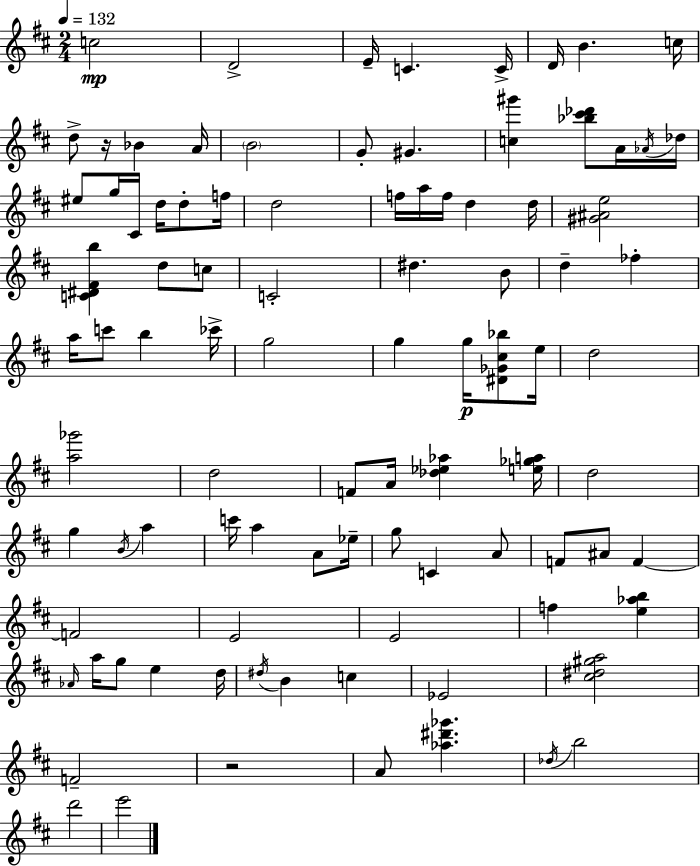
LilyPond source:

{
  \clef treble
  \numericTimeSignature
  \time 2/4
  \key d \major
  \tempo 4 = 132
  c''2\mp | d'2-> | e'16-- c'4. c'16-> | d'16 b'4. c''16 | \break d''8-> r16 bes'4 a'16 | \parenthesize b'2 | g'8-. gis'4. | <c'' gis'''>4 <bes'' cis''' des'''>8 a'16 \acciaccatura { aes'16 } des''16 | \break eis''8 g''16 cis'16 d''16 d''8-. f''16 | d''2 | f''16 a''16 f''16 d''4 d''16 | <gis' ais' e''>2 | \break <c' dis' fis' b''>4 d''8 c''8 | c'2-. | dis''4. b'8 | d''4-- fes''4-. | \break a''16 c'''8 b''4 ces'''16-> | g''2 | g''4 g''16\p <dis' ges' cis'' bes''>8 e''16 | d''2 | \break <a'' ges'''>2 | d''2 | f'8 a'16 <des'' ees'' aes''>4 <e'' ges'' a''>16 | d''2 | \break g''4 \acciaccatura { b'16 } a''4 | c'''16 a''4 a'8 ees''16-- | g''8 c'4 a'8 | f'8 ais'8 f'4~ | \break f'2 | e'2 | e'2 | f''4 <e'' aes'' b''>4 | \break \grace { aes'16 } a''16 g''8 e''4 d''16 | \acciaccatura { dis''16 } b'4 c''4 | ees'2 | <cis'' dis'' gis'' a''>2 | \break f'2-- | r2 | a'8 <aes'' dis''' ges'''>4. | \acciaccatura { des''16 } b''2 | \break d'''2 | e'''2 | \bar "|."
}